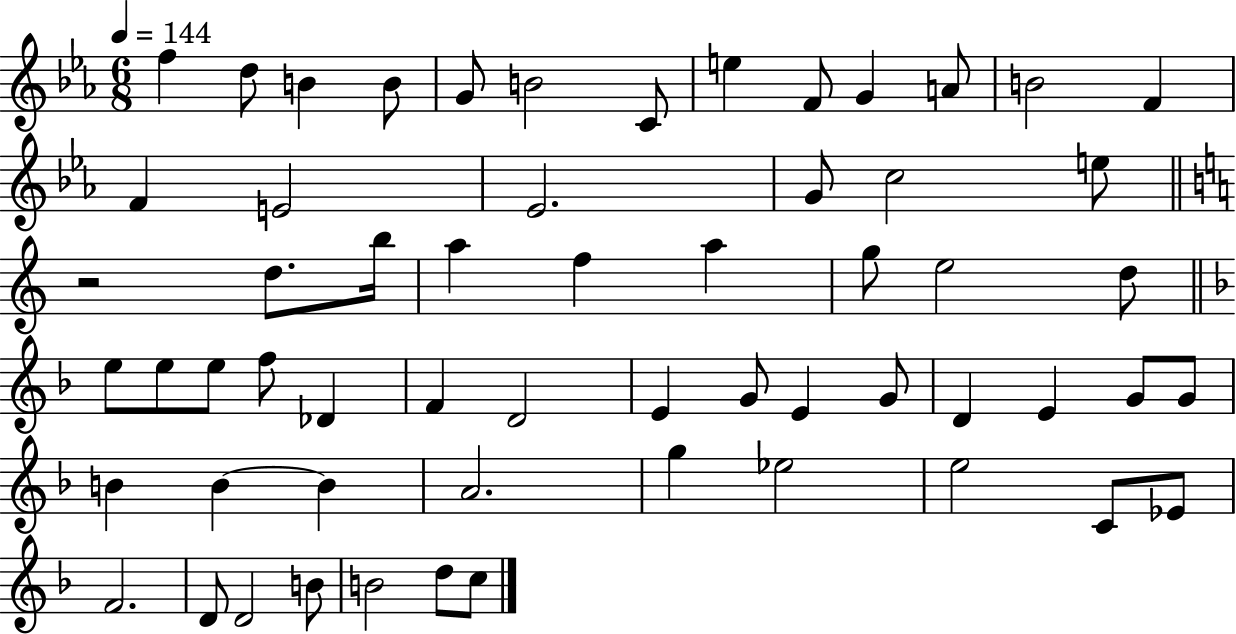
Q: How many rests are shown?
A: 1